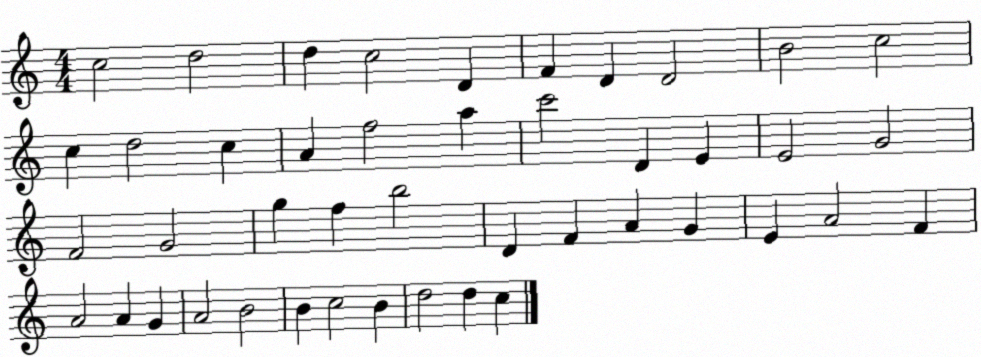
X:1
T:
M:4/4
L:1/8
K:C
c4 d4 | d2 c4 D2 | F2 D2 D4 | B4 c4 |
c2 d4 c2 | A2 f4 a2 | c'4 D2 E2 | E4 G4 |
F4 G4 | g2 f2 b4 | D2 F2 A2 G2 | E2 A4 F2 |
A4 A2 G2 | A4 B4 | B2 c4 B2 | d4 d2 c2 |]